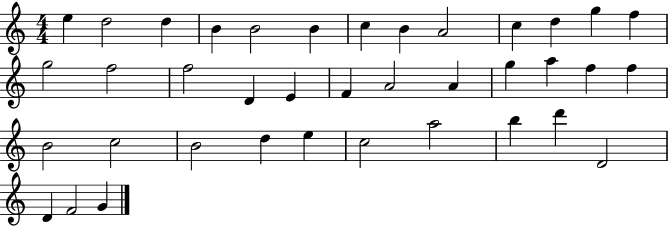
{
  \clef treble
  \numericTimeSignature
  \time 4/4
  \key c \major
  e''4 d''2 d''4 | b'4 b'2 b'4 | c''4 b'4 a'2 | c''4 d''4 g''4 f''4 | \break g''2 f''2 | f''2 d'4 e'4 | f'4 a'2 a'4 | g''4 a''4 f''4 f''4 | \break b'2 c''2 | b'2 d''4 e''4 | c''2 a''2 | b''4 d'''4 d'2 | \break d'4 f'2 g'4 | \bar "|."
}